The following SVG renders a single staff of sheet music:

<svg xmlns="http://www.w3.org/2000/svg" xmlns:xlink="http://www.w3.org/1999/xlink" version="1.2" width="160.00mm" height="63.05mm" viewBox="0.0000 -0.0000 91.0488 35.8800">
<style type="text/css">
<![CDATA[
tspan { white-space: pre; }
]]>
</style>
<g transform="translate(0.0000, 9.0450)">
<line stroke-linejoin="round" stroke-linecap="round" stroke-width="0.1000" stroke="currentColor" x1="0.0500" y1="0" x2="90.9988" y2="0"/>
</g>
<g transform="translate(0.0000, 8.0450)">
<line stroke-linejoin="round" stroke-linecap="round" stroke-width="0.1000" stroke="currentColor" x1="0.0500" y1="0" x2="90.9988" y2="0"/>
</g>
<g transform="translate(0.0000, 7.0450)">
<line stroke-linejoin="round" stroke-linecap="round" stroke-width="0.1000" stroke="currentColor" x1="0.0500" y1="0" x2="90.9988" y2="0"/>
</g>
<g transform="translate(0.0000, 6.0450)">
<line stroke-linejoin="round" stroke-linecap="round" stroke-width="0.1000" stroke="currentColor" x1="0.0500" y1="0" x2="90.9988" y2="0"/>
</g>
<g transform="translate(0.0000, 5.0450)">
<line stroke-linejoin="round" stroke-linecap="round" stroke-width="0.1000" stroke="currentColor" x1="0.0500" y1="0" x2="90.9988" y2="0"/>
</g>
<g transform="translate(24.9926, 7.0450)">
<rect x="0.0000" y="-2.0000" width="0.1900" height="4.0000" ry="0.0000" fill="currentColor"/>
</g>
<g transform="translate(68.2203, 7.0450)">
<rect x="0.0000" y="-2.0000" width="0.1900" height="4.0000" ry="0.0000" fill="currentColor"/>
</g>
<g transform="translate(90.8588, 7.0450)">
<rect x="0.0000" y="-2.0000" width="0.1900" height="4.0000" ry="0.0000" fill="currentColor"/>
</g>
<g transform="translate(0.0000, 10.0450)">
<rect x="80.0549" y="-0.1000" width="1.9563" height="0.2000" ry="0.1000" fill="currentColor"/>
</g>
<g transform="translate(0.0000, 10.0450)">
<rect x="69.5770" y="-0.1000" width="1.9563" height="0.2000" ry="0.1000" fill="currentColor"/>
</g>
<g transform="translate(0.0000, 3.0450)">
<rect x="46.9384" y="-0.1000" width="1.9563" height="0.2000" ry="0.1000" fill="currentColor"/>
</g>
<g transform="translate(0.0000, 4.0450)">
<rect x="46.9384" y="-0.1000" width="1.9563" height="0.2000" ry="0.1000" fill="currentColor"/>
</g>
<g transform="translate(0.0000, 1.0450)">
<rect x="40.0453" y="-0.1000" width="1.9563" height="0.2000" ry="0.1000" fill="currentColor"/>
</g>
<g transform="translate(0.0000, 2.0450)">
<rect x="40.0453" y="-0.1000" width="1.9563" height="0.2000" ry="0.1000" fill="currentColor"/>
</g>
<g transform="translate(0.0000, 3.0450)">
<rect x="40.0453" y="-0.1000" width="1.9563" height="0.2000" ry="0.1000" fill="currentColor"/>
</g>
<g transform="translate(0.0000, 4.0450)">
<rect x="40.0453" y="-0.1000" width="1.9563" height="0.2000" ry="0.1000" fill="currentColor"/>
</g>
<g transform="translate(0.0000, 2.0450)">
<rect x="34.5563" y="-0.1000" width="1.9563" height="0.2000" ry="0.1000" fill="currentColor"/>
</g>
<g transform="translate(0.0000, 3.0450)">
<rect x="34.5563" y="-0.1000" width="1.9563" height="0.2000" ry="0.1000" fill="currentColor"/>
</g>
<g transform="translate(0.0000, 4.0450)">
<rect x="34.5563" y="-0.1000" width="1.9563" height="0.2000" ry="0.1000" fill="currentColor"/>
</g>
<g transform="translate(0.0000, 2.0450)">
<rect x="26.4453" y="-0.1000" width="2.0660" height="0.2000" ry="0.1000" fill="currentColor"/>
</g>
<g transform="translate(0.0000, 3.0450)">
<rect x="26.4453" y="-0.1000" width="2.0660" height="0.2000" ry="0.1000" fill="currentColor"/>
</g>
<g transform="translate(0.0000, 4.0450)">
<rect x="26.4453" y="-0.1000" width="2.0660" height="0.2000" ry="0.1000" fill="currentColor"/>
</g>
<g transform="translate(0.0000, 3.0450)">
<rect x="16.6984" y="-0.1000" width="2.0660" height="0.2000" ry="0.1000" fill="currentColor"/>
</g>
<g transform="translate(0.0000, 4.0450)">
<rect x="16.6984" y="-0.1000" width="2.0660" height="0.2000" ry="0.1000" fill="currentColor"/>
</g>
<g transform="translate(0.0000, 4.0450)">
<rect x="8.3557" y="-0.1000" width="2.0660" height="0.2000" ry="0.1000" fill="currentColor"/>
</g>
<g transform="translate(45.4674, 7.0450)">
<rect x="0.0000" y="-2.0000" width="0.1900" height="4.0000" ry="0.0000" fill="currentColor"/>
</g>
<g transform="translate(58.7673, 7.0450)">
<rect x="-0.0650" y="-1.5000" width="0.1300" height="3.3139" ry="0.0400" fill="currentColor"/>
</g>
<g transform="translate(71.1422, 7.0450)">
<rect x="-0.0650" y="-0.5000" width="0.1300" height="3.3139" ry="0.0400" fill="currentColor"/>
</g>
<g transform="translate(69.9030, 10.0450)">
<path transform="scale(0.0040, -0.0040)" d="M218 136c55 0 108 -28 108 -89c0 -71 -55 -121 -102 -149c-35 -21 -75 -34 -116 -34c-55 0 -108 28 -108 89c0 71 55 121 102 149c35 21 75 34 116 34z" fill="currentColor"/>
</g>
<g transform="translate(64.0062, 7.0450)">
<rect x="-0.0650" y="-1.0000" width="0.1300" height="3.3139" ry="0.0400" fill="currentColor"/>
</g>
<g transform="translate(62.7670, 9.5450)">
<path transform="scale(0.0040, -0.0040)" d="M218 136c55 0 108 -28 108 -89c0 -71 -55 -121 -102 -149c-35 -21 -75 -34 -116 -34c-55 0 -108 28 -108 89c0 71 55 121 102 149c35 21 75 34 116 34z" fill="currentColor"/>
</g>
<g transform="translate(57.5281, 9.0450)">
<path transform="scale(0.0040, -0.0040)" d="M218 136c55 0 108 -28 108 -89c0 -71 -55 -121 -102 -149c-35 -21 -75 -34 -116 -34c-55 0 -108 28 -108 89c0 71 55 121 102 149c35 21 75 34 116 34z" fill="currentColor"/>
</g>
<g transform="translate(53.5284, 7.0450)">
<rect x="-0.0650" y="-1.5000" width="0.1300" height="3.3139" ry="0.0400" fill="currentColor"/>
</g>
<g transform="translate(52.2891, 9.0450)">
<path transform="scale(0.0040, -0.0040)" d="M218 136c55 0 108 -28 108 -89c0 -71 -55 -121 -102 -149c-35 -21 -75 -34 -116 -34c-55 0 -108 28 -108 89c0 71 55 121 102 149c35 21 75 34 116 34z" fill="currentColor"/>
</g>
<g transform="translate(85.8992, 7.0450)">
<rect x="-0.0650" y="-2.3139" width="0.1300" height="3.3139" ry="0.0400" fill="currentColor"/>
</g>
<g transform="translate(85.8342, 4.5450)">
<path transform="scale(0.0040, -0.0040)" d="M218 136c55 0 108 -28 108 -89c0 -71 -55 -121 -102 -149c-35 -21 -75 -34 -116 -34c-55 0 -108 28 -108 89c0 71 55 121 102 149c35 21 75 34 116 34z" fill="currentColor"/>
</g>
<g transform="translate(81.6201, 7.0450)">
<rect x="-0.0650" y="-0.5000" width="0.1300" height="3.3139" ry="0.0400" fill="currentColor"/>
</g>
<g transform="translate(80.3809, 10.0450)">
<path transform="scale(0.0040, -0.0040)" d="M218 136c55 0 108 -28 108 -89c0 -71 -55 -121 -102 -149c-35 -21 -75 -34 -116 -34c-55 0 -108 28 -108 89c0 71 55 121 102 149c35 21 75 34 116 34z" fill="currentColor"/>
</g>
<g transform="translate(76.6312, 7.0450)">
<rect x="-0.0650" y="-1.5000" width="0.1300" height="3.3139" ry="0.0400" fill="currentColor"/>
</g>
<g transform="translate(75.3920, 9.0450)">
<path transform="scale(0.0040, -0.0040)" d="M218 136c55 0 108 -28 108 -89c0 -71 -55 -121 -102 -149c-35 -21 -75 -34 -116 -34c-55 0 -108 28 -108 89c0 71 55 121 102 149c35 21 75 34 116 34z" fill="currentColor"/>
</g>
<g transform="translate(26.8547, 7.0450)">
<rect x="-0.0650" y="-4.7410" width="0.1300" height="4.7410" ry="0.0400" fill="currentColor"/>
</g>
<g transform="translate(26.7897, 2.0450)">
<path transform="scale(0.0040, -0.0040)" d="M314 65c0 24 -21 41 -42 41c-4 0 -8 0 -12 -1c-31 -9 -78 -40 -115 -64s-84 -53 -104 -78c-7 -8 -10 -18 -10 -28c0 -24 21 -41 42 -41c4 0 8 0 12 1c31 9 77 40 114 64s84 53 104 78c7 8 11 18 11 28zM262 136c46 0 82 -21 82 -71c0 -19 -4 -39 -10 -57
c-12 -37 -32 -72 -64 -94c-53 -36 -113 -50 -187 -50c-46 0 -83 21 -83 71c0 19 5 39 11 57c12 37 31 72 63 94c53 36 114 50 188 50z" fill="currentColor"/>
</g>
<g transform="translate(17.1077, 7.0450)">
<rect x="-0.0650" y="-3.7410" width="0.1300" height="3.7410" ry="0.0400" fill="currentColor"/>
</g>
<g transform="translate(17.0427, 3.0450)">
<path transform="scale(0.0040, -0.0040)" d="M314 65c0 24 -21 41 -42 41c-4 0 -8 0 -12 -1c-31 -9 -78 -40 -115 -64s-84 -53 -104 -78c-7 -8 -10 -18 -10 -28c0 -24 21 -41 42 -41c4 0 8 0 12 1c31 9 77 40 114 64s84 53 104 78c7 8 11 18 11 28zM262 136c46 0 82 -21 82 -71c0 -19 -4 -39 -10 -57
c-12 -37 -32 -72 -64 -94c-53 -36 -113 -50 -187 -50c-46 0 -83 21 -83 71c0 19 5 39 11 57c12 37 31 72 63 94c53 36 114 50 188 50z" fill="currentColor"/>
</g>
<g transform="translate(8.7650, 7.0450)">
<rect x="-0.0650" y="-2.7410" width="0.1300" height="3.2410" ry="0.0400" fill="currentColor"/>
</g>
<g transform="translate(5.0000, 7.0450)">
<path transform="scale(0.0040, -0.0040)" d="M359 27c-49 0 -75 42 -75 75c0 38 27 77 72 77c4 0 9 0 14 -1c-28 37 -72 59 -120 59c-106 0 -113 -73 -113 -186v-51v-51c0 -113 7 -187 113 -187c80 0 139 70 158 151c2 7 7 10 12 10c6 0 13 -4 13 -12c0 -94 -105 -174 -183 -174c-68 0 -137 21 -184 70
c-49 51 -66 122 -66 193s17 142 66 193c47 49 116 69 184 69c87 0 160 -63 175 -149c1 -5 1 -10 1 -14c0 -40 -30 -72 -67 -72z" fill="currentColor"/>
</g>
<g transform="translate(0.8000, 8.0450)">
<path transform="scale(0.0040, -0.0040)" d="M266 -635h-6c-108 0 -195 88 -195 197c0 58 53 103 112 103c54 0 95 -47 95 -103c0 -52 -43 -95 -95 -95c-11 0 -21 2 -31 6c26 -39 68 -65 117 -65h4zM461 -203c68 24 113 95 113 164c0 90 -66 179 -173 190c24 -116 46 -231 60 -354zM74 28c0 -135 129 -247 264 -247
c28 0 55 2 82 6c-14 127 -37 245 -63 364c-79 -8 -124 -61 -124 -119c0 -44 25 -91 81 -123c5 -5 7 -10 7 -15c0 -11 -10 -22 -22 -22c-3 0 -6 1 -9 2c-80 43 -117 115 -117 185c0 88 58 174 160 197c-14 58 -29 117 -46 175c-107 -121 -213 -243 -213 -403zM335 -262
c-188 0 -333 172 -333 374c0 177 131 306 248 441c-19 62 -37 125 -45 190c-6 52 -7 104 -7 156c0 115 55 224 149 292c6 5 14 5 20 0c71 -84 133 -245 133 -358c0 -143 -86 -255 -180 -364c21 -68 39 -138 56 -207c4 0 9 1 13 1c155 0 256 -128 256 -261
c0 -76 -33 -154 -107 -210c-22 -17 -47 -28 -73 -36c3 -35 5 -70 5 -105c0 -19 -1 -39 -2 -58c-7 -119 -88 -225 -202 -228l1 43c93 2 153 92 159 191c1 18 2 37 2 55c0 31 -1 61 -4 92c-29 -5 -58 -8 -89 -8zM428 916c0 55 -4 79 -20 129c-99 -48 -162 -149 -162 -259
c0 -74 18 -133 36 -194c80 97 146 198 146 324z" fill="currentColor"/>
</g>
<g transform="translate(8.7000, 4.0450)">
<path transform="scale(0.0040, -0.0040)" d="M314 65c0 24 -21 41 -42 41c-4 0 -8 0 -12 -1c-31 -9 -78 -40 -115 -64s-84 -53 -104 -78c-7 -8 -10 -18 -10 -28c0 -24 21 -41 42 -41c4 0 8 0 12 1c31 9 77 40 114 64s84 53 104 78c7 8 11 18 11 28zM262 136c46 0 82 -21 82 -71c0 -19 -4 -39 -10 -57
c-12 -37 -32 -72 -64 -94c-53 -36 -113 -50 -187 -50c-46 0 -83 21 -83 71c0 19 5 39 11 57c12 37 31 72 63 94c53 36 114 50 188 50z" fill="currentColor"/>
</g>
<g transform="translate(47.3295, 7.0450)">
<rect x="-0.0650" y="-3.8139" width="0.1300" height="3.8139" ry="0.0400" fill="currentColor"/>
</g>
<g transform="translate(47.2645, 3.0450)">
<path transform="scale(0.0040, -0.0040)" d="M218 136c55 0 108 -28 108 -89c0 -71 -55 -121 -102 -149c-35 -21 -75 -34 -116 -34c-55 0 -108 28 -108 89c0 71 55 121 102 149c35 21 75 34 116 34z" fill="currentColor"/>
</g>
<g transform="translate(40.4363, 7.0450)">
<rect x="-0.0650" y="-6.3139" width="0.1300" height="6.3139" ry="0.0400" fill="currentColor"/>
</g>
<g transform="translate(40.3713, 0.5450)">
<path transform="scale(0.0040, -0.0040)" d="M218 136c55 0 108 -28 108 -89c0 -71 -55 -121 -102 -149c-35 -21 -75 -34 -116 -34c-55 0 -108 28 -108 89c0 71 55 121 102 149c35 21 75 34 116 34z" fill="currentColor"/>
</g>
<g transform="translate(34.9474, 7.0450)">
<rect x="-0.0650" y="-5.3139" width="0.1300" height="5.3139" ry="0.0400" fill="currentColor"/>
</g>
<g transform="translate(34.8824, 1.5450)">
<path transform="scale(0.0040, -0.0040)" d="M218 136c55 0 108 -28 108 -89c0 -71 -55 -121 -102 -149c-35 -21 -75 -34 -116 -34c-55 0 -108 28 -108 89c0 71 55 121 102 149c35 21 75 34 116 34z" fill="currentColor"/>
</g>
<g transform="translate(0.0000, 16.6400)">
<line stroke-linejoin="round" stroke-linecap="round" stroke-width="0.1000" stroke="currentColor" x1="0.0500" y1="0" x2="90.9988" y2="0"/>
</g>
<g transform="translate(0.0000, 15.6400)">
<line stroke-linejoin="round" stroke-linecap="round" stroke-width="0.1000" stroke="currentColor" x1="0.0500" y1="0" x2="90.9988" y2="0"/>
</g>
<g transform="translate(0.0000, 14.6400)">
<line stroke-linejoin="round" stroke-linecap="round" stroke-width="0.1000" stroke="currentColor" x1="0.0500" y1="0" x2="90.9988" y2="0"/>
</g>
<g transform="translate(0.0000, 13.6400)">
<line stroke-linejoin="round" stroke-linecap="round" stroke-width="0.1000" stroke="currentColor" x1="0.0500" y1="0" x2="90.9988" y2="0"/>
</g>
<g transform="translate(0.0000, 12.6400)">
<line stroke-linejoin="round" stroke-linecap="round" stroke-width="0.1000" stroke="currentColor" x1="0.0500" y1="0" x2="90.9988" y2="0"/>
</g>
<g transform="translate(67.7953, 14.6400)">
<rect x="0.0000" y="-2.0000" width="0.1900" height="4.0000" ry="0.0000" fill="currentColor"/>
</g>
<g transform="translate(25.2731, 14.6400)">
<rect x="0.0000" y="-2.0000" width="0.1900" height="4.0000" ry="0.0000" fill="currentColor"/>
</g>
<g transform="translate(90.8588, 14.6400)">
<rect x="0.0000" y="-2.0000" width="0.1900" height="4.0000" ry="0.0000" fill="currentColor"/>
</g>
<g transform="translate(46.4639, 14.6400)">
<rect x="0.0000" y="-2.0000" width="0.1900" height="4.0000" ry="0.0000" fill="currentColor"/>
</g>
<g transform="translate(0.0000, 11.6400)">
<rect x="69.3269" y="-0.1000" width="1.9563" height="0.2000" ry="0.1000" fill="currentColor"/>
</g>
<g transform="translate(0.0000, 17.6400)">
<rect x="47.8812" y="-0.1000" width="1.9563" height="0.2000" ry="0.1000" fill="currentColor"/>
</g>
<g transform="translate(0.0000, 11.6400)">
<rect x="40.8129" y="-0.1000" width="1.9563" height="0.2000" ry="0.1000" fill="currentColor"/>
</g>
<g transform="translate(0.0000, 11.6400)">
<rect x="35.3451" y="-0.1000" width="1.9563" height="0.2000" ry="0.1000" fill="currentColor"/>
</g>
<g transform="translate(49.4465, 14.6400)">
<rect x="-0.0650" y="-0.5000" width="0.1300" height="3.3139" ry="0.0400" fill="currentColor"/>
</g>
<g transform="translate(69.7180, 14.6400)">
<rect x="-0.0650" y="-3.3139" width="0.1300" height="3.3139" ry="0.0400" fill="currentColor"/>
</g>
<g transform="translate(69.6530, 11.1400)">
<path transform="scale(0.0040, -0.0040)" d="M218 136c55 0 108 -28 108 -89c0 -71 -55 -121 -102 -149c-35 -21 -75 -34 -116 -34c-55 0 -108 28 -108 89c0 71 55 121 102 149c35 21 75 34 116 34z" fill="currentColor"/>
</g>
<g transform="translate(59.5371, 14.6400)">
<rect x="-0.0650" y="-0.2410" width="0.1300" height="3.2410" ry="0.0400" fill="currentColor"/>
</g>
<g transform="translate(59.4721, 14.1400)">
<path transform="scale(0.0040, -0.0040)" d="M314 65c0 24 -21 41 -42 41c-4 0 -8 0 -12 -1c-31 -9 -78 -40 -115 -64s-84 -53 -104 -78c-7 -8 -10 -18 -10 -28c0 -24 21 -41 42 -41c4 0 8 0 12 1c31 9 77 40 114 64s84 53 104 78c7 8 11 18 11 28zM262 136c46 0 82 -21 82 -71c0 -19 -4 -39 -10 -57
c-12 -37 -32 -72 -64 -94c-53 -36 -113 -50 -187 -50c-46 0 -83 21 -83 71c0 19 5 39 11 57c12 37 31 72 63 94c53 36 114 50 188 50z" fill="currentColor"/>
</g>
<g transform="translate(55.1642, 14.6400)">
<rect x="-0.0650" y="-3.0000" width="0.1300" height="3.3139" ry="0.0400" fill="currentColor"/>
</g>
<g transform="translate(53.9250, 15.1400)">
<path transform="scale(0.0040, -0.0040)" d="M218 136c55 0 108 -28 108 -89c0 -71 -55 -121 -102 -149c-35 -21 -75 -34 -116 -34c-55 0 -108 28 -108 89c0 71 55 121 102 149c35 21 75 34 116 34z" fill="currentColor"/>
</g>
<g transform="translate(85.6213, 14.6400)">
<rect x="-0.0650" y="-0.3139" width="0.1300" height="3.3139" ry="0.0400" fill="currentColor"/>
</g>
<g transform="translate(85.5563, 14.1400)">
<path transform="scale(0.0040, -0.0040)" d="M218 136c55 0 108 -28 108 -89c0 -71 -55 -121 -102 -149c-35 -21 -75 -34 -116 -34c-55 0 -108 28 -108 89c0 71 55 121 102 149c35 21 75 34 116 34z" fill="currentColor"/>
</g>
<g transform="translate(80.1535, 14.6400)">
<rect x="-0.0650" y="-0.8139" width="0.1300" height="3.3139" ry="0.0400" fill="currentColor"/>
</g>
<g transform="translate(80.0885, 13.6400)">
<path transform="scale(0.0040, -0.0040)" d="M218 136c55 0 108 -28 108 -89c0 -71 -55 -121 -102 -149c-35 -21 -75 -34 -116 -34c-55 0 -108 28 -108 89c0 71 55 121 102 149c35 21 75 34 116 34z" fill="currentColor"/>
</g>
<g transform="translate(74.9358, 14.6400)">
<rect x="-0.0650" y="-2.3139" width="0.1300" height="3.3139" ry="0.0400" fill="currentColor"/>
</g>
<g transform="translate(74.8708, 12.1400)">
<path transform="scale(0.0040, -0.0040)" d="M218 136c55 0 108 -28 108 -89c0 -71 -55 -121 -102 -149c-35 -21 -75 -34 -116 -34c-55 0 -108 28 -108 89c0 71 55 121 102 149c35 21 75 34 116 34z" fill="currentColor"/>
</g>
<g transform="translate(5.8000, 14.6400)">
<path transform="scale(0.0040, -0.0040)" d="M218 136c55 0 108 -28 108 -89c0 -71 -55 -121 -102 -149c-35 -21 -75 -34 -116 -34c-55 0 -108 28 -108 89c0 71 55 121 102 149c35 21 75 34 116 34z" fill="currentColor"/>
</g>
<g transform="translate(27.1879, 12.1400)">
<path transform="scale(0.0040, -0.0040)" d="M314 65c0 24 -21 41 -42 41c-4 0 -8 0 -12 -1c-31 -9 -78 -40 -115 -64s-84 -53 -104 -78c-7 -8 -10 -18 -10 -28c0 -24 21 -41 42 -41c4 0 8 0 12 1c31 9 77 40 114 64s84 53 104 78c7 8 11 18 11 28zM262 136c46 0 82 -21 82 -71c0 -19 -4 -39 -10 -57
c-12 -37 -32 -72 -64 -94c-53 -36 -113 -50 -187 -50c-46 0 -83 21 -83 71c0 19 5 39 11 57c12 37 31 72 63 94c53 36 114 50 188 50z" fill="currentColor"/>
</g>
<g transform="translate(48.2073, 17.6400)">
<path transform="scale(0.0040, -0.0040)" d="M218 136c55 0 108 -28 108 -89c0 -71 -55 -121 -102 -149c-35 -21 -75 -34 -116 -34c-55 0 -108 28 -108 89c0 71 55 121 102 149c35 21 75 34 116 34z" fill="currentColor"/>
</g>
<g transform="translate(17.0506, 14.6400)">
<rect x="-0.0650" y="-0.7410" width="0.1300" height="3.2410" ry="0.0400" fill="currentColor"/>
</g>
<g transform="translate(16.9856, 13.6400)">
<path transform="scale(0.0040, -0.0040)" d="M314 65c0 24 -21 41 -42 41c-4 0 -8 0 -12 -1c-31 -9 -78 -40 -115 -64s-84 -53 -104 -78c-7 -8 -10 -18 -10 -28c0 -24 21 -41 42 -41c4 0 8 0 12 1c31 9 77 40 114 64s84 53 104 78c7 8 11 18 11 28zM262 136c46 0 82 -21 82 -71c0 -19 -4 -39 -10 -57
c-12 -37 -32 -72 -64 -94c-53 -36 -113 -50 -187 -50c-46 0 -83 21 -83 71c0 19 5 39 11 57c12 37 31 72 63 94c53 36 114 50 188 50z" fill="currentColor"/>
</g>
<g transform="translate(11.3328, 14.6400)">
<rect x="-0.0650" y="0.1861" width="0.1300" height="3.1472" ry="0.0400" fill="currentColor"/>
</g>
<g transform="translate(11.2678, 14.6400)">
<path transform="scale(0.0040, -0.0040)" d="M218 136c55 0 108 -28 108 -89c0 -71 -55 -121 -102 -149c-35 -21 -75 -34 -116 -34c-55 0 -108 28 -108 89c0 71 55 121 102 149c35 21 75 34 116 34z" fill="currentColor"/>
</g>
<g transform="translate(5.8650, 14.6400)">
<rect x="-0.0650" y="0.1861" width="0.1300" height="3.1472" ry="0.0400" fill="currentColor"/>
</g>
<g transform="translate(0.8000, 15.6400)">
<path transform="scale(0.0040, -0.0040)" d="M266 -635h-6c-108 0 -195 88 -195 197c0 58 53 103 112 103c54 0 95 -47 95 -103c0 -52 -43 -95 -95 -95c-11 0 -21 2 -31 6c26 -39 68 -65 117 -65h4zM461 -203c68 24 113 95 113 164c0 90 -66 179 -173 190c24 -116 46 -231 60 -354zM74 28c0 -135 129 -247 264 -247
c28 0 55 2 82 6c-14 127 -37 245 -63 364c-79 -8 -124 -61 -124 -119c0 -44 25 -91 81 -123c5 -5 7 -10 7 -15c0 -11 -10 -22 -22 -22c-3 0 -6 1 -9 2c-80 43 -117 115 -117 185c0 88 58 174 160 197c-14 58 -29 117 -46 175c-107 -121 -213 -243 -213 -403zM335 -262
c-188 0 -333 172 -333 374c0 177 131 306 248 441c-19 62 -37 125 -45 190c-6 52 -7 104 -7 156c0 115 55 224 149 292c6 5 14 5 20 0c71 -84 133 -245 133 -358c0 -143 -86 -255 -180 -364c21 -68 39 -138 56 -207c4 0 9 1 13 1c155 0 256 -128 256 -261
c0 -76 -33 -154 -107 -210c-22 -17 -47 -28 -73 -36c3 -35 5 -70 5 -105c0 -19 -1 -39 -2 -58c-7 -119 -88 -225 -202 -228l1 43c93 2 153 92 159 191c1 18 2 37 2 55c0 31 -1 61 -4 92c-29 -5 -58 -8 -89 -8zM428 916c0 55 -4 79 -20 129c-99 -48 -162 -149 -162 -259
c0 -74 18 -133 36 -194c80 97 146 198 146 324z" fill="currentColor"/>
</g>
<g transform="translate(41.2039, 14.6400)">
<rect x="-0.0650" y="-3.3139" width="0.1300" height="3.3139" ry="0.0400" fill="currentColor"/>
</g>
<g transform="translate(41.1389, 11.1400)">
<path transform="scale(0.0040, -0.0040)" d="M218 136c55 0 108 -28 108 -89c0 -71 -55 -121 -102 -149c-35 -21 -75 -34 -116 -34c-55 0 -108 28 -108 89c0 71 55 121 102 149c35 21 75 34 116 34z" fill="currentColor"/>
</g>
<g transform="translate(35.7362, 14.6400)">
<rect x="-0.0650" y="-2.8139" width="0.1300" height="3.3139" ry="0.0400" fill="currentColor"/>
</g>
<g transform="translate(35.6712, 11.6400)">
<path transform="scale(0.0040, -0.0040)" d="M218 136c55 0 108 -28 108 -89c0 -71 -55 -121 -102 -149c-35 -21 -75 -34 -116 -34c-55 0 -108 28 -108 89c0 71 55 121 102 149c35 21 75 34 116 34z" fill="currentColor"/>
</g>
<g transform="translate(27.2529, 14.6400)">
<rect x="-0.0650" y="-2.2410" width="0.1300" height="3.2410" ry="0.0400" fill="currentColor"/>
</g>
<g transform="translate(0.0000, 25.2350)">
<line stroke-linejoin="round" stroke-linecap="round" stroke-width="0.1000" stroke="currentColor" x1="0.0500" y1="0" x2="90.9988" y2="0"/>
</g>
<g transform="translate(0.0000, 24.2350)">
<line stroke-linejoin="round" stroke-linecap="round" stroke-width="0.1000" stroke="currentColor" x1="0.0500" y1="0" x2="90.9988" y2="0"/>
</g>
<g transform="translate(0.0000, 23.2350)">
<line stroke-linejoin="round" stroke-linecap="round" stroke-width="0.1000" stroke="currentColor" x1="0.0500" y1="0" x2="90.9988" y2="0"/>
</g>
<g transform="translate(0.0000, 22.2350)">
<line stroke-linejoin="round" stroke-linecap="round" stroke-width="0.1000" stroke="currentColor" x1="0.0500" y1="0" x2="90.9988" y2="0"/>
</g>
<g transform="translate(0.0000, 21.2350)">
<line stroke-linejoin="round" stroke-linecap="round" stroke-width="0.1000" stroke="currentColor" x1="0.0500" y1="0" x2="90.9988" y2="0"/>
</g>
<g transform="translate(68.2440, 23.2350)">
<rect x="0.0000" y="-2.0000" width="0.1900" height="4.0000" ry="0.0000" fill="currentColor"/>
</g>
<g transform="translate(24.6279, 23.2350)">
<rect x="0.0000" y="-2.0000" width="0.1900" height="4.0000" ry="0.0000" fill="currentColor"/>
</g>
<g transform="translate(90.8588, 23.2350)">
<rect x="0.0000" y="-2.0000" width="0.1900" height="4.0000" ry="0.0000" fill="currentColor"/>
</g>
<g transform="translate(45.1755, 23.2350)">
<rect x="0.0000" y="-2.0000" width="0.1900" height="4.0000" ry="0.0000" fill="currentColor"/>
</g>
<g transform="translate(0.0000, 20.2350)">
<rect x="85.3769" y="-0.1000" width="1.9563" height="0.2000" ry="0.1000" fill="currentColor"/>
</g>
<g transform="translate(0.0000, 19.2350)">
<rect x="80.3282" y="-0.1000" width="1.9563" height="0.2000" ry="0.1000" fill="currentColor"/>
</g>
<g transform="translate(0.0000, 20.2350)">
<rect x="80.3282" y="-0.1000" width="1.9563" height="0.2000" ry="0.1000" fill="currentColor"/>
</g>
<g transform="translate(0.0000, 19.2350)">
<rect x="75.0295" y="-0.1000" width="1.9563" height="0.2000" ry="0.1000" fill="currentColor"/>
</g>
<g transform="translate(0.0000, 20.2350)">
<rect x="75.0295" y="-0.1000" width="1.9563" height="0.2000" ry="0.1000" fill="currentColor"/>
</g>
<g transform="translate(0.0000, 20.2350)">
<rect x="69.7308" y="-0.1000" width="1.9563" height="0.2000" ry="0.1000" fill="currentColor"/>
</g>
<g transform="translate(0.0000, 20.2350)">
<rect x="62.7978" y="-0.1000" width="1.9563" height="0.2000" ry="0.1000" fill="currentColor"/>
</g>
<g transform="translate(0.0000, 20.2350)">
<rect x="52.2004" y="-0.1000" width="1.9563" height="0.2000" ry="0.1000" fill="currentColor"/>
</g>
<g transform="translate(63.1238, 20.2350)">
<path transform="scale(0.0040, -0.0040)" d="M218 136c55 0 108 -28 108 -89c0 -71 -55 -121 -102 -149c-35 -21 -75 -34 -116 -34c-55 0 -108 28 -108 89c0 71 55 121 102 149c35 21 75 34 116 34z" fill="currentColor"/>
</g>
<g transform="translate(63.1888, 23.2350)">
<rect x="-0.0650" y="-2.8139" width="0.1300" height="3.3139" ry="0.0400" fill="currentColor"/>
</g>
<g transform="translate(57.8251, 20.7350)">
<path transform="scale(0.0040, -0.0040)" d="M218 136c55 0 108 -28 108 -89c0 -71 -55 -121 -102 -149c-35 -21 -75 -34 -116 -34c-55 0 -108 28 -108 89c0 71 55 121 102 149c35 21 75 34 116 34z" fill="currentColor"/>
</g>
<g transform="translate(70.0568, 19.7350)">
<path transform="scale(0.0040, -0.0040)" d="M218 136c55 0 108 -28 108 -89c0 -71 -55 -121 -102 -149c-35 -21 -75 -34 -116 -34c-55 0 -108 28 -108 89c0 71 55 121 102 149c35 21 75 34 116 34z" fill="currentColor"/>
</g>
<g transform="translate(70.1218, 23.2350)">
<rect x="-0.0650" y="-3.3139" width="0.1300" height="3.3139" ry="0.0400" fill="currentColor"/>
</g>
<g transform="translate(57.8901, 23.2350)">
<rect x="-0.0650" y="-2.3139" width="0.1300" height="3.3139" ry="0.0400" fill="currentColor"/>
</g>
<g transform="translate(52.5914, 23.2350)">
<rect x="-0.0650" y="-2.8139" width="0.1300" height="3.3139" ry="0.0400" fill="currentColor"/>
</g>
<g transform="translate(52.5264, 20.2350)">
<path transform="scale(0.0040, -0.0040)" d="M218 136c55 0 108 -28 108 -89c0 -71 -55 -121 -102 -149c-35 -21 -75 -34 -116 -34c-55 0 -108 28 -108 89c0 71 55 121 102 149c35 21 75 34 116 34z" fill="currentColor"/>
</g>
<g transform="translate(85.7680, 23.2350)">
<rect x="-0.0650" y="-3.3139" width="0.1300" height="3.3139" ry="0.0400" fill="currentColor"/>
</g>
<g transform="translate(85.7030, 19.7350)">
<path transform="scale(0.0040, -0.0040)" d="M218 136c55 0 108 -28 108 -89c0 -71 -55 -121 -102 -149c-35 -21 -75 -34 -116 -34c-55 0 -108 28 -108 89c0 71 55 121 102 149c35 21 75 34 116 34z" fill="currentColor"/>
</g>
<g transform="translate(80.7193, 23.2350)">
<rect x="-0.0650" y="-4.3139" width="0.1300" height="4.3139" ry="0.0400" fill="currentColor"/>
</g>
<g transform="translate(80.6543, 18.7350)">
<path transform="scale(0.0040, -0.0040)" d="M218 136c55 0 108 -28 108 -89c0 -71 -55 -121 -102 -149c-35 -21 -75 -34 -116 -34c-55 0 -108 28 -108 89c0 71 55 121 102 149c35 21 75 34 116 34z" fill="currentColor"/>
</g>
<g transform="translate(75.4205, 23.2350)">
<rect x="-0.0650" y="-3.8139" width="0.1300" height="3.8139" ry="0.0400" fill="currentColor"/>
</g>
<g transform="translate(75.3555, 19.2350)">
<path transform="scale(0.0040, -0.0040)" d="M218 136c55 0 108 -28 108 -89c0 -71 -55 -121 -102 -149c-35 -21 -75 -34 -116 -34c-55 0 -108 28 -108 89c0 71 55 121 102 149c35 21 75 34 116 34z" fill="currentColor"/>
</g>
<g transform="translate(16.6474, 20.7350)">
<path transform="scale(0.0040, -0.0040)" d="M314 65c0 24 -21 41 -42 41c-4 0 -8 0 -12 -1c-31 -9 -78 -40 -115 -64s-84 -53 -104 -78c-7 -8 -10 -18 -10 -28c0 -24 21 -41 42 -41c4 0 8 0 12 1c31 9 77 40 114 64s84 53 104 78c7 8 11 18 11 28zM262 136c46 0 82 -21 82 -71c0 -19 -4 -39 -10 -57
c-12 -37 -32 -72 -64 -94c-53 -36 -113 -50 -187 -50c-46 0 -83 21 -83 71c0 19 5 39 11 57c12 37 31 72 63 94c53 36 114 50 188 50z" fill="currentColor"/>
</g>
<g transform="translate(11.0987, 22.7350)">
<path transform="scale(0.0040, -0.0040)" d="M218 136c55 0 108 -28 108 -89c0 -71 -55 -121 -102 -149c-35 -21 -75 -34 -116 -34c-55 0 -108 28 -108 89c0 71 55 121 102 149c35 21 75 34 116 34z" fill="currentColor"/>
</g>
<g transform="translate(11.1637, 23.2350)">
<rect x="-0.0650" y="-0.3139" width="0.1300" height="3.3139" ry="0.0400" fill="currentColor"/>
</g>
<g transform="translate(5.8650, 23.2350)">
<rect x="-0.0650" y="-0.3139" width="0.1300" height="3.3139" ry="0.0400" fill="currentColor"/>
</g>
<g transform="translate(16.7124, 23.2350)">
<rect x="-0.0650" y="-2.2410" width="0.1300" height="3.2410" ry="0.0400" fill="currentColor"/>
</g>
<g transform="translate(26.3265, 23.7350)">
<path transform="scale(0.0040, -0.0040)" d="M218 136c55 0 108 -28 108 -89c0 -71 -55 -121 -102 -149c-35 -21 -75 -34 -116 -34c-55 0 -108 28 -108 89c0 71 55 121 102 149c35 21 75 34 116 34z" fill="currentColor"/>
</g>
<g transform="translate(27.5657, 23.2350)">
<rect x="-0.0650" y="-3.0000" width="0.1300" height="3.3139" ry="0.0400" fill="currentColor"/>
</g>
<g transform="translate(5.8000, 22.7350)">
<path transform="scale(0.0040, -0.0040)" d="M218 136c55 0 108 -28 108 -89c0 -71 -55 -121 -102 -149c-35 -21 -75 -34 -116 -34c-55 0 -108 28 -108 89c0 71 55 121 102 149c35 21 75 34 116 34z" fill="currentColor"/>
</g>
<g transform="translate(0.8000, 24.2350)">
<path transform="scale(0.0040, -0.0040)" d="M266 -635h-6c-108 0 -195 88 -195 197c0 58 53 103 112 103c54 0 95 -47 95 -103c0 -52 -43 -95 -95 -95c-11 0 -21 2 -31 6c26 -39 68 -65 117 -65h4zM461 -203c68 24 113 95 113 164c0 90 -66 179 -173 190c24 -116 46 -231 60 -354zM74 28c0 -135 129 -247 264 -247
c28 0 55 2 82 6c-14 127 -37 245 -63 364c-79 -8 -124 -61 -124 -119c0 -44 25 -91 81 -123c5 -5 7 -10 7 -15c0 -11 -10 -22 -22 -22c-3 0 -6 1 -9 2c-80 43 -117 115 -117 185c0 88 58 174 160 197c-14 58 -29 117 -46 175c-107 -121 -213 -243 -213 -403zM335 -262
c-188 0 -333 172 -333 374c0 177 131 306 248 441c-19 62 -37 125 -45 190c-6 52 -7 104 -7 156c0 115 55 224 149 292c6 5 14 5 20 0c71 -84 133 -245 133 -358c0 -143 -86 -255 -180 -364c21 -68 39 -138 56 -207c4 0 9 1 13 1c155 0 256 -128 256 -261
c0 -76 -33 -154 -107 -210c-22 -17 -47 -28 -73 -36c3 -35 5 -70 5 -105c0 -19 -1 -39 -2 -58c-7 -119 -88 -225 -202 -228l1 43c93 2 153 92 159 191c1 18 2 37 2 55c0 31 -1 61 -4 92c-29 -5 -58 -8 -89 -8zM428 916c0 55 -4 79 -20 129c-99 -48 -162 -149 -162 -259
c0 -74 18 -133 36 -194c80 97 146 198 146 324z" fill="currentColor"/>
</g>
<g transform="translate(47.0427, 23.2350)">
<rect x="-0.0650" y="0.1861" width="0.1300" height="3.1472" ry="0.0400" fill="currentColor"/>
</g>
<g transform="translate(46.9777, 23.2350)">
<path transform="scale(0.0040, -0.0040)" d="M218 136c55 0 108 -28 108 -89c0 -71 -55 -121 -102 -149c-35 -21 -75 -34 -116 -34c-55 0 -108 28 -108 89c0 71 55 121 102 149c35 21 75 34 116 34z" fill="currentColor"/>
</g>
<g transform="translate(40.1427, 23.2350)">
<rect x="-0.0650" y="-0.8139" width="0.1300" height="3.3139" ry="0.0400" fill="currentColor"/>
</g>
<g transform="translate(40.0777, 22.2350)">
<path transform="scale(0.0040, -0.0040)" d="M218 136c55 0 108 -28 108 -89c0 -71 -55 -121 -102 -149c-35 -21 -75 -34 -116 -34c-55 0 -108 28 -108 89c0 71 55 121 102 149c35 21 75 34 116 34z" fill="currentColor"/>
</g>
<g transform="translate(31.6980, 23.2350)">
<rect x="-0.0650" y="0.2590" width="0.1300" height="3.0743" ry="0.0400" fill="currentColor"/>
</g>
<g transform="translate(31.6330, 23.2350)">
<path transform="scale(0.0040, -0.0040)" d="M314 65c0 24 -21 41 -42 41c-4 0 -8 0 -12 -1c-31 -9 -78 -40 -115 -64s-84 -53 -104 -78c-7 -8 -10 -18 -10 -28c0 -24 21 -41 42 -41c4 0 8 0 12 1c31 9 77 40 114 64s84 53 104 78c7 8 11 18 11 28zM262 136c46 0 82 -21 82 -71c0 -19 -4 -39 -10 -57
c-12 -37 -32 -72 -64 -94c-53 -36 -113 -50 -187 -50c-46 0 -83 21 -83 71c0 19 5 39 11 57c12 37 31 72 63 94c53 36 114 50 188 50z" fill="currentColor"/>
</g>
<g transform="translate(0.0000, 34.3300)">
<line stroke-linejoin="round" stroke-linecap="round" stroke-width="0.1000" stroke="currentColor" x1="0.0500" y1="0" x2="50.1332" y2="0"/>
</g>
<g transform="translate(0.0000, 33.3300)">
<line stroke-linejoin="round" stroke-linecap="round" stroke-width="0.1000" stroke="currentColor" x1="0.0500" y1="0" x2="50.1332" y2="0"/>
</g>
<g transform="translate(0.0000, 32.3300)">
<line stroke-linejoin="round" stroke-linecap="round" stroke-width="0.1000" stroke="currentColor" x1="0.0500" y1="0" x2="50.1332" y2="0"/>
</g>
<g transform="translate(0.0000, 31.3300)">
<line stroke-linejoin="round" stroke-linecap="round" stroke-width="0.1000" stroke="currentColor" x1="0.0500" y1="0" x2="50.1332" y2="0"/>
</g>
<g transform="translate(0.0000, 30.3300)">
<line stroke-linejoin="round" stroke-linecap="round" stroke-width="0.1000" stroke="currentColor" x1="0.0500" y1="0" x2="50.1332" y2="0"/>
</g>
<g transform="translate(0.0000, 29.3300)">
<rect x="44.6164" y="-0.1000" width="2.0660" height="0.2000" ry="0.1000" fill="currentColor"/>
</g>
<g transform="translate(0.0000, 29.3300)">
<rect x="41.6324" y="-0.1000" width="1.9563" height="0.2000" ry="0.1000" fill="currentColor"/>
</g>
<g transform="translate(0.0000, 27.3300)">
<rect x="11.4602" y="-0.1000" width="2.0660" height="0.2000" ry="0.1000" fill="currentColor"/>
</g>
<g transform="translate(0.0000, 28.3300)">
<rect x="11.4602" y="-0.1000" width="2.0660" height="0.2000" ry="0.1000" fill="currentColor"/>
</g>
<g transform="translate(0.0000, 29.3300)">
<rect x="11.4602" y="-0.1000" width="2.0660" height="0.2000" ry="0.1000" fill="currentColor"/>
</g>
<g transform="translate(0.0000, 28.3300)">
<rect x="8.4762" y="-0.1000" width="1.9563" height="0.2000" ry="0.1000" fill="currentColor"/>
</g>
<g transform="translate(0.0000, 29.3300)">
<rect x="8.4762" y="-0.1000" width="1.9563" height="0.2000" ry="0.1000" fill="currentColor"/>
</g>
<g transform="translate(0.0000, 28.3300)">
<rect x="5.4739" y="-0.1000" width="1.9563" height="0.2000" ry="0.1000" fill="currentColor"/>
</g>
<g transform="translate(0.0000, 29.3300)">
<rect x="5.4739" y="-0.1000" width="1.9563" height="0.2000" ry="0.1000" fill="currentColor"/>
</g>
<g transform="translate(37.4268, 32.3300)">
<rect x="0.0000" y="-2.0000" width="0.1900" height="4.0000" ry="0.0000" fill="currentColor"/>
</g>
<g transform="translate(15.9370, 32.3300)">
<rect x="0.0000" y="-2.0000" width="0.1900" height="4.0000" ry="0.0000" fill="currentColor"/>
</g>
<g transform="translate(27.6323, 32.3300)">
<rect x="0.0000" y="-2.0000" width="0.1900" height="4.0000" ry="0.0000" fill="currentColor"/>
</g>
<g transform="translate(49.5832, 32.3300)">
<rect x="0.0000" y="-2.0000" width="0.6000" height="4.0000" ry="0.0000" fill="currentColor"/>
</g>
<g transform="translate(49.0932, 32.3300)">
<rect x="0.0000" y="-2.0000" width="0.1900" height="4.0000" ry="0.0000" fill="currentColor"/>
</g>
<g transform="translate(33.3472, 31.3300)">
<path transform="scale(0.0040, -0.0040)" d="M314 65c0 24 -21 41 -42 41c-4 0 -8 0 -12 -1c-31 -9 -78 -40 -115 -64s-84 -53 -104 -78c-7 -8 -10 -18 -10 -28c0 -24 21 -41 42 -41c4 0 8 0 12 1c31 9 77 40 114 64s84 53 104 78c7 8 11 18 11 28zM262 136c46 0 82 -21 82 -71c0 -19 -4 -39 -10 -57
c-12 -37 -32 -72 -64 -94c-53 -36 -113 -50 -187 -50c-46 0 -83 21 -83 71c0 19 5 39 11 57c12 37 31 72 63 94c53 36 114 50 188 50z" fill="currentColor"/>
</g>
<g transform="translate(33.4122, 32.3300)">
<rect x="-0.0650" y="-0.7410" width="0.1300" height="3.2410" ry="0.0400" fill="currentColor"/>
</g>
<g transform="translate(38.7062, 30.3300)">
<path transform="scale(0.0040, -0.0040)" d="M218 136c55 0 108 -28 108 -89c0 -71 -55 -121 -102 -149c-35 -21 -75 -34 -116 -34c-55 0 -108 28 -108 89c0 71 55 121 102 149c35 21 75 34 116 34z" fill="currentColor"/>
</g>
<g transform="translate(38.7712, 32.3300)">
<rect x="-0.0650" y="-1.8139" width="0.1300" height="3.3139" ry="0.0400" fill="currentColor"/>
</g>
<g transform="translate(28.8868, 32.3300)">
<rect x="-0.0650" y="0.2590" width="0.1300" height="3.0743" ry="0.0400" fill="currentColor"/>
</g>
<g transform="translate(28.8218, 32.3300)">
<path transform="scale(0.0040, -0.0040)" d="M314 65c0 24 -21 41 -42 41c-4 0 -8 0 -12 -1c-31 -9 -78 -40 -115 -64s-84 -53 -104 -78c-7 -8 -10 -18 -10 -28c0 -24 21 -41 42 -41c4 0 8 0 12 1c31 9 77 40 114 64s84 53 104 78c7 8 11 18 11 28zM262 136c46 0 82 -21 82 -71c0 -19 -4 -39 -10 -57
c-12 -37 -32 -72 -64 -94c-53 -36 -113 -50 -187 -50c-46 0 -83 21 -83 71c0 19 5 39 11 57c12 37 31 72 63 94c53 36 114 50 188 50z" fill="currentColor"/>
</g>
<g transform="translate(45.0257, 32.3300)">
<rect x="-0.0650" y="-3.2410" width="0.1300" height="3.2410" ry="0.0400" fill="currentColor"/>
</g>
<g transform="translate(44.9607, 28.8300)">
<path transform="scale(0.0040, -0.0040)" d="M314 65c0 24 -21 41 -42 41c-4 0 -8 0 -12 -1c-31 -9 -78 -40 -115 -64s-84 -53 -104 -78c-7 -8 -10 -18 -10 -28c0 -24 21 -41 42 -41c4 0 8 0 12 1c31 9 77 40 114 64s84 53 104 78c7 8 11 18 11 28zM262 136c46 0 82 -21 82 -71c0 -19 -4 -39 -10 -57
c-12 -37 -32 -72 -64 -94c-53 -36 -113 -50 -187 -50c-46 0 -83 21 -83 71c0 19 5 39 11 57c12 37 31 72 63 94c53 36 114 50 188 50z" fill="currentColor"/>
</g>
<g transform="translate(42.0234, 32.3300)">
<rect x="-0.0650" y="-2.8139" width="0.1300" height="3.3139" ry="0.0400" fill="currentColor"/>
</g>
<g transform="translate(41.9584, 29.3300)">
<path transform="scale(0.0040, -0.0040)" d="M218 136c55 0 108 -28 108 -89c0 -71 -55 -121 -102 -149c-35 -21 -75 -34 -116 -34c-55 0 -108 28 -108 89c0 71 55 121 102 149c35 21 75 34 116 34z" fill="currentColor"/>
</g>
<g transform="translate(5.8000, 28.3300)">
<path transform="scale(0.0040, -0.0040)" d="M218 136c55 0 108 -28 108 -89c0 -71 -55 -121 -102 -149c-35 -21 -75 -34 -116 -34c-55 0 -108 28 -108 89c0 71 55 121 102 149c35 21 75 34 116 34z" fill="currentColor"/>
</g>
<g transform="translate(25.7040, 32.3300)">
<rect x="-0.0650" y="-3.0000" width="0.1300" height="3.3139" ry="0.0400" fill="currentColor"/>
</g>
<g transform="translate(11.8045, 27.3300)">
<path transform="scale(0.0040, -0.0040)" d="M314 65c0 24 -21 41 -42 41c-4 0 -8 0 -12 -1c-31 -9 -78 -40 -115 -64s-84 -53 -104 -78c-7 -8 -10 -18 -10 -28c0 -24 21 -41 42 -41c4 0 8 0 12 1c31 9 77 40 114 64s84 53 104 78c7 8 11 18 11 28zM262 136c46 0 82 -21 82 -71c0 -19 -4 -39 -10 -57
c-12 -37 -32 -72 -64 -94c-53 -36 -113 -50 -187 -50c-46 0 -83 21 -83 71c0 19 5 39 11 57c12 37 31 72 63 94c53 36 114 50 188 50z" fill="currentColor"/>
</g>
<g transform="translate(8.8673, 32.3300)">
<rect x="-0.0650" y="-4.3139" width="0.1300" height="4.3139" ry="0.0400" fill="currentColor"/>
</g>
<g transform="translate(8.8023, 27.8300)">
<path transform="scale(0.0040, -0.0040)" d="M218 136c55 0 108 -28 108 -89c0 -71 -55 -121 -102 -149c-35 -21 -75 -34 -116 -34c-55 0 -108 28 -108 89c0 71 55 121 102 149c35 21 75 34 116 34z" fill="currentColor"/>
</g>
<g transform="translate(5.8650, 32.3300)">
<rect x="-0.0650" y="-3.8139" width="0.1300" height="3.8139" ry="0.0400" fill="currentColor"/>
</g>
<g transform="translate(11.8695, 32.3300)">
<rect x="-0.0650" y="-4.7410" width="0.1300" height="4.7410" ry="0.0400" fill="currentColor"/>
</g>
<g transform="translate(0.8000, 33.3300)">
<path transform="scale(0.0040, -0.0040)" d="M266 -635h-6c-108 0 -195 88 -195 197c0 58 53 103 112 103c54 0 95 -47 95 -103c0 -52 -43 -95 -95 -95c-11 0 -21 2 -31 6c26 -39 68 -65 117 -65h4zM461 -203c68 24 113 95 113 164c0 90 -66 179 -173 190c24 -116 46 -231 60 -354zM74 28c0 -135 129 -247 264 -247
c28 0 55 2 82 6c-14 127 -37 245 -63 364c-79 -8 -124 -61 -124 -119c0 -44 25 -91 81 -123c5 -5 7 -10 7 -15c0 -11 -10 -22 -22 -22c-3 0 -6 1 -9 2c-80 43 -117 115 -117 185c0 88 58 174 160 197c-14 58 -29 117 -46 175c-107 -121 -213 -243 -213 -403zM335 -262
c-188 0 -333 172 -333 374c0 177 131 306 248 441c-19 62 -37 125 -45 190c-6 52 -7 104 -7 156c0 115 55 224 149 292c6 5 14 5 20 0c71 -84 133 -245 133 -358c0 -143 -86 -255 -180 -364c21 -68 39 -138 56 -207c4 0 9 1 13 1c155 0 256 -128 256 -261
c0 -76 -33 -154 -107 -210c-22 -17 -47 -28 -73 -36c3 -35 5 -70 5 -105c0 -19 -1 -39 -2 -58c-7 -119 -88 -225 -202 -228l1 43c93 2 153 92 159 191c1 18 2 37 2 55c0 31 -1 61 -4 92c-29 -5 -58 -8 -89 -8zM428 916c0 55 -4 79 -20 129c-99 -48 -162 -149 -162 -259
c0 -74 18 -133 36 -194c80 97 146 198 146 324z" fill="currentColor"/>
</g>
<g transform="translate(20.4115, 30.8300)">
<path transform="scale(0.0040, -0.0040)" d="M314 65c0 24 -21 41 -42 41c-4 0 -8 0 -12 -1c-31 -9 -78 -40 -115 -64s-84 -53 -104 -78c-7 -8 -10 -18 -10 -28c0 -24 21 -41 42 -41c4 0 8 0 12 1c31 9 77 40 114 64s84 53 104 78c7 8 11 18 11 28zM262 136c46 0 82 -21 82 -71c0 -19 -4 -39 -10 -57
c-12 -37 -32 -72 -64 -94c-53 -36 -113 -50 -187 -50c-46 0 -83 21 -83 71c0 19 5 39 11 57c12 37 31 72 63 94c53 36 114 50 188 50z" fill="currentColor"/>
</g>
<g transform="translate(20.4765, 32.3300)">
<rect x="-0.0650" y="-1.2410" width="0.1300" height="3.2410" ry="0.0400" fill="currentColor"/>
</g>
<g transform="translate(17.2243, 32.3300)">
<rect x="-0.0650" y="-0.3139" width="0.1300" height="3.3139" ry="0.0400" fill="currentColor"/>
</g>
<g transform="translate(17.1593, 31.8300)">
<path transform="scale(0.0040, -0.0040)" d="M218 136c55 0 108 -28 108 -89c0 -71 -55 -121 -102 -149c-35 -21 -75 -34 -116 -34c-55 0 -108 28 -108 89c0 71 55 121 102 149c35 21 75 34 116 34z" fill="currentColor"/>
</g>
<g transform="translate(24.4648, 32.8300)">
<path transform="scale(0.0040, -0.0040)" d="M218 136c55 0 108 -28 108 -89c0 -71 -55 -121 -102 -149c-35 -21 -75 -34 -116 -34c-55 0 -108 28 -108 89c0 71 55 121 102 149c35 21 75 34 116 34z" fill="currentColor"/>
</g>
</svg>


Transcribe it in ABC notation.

X:1
T:
M:C
L:1/8
K:C
a4 c'4 | e'4 f'2 a'2 | c'2 E2 E2 D2 | C2 E2 C2 g2 |
B2 B2 d4 | g4 a2 b2 | C2 A2 c4 | b2 g2 d2 c2 |
c2 c2 g4 | A2 B4 d2 | B2 a2 g2 a2 | b2 c'2 d'2 b2 |
c'2 d'2 e'4 | c2 e4 A2 | B4 d4 | f2 a2 b4 |]